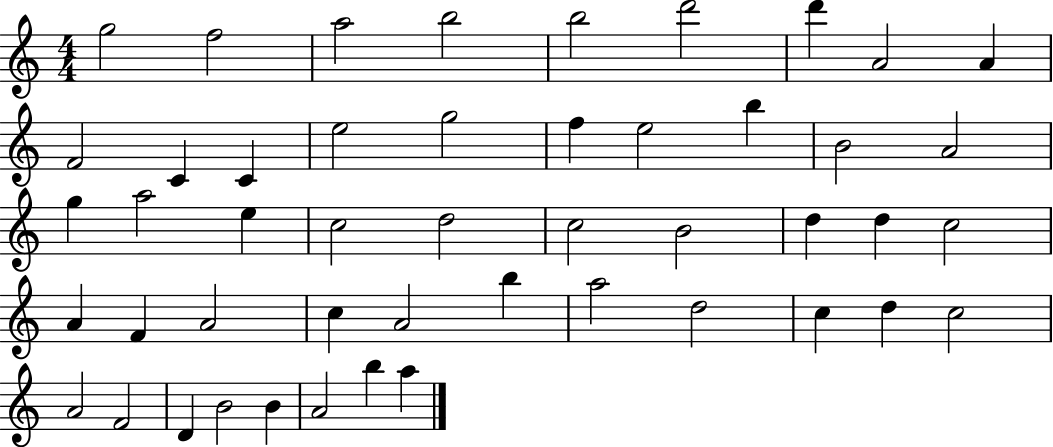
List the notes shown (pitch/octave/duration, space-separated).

G5/h F5/h A5/h B5/h B5/h D6/h D6/q A4/h A4/q F4/h C4/q C4/q E5/h G5/h F5/q E5/h B5/q B4/h A4/h G5/q A5/h E5/q C5/h D5/h C5/h B4/h D5/q D5/q C5/h A4/q F4/q A4/h C5/q A4/h B5/q A5/h D5/h C5/q D5/q C5/h A4/h F4/h D4/q B4/h B4/q A4/h B5/q A5/q